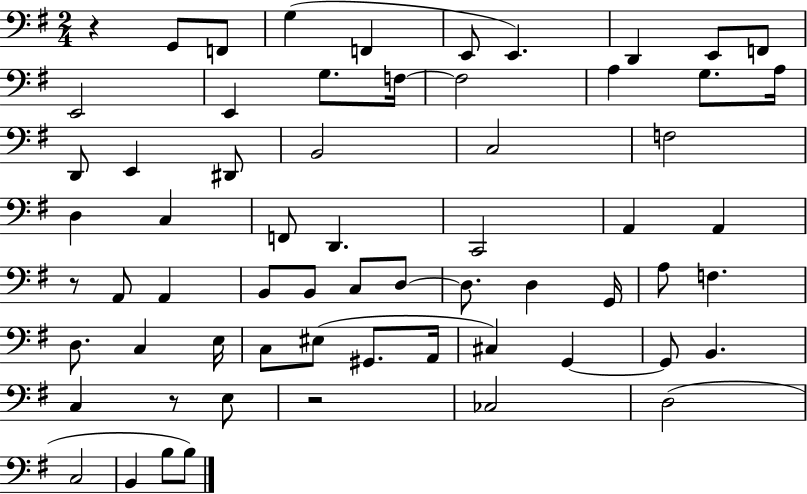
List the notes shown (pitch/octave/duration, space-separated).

R/q G2/e F2/e G3/q F2/q E2/e E2/q. D2/q E2/e F2/e E2/h E2/q G3/e. F3/s F3/h A3/q G3/e. A3/s D2/e E2/q D#2/e B2/h C3/h F3/h D3/q C3/q F2/e D2/q. C2/h A2/q A2/q R/e A2/e A2/q B2/e B2/e C3/e D3/e D3/e. D3/q G2/s A3/e F3/q. D3/e. C3/q E3/s C3/e E#3/e G#2/e. A2/s C#3/q G2/q G2/e B2/q. C3/q R/e E3/e R/h Cb3/h D3/h C3/h B2/q B3/e B3/e